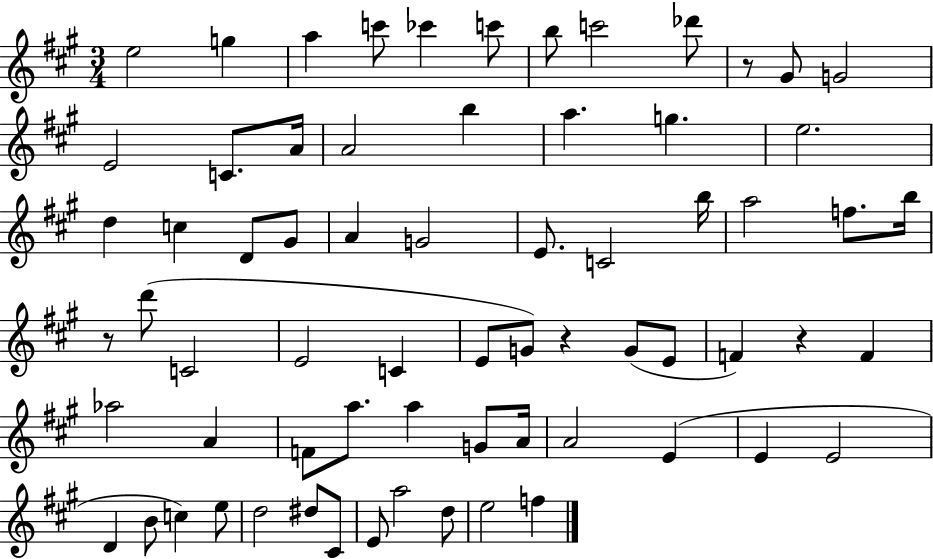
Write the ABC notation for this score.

X:1
T:
M:3/4
L:1/8
K:A
e4 =g2 | a2 =c' _c'2 =c' | b =c'4 _d' | z G =G4 |
E4 =C3/2 A/2 | A4 b2 | a3 =g3 | e6 |
d2 =c2 D G | A2 =G4 | E3/2 =C4 b/2 | a4 =f3/2 b/2 |
z (d' =C4 | E4 =C2 | E =G) z2 (=G E | =F2) z2 =F2 |
_a4 =A2 | =F a3/2 a2 =G A/2 | A4 (E2 | E2 E4 |
D2 B =c2) e | d4 ^d C | E a4 d | e4 =f2 |]